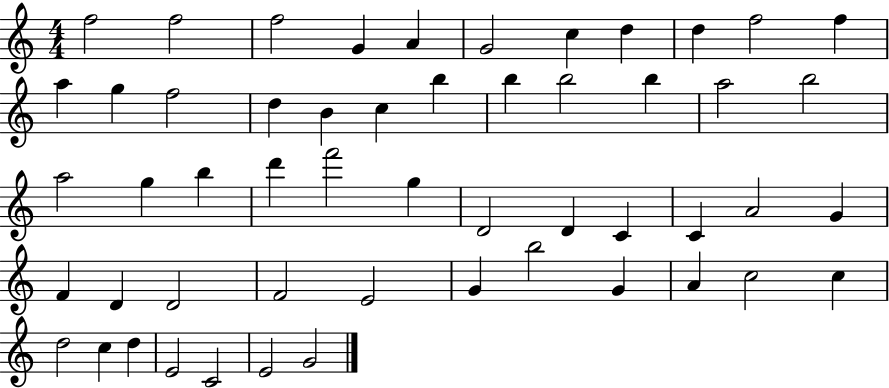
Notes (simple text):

F5/h F5/h F5/h G4/q A4/q G4/h C5/q D5/q D5/q F5/h F5/q A5/q G5/q F5/h D5/q B4/q C5/q B5/q B5/q B5/h B5/q A5/h B5/h A5/h G5/q B5/q D6/q F6/h G5/q D4/h D4/q C4/q C4/q A4/h G4/q F4/q D4/q D4/h F4/h E4/h G4/q B5/h G4/q A4/q C5/h C5/q D5/h C5/q D5/q E4/h C4/h E4/h G4/h